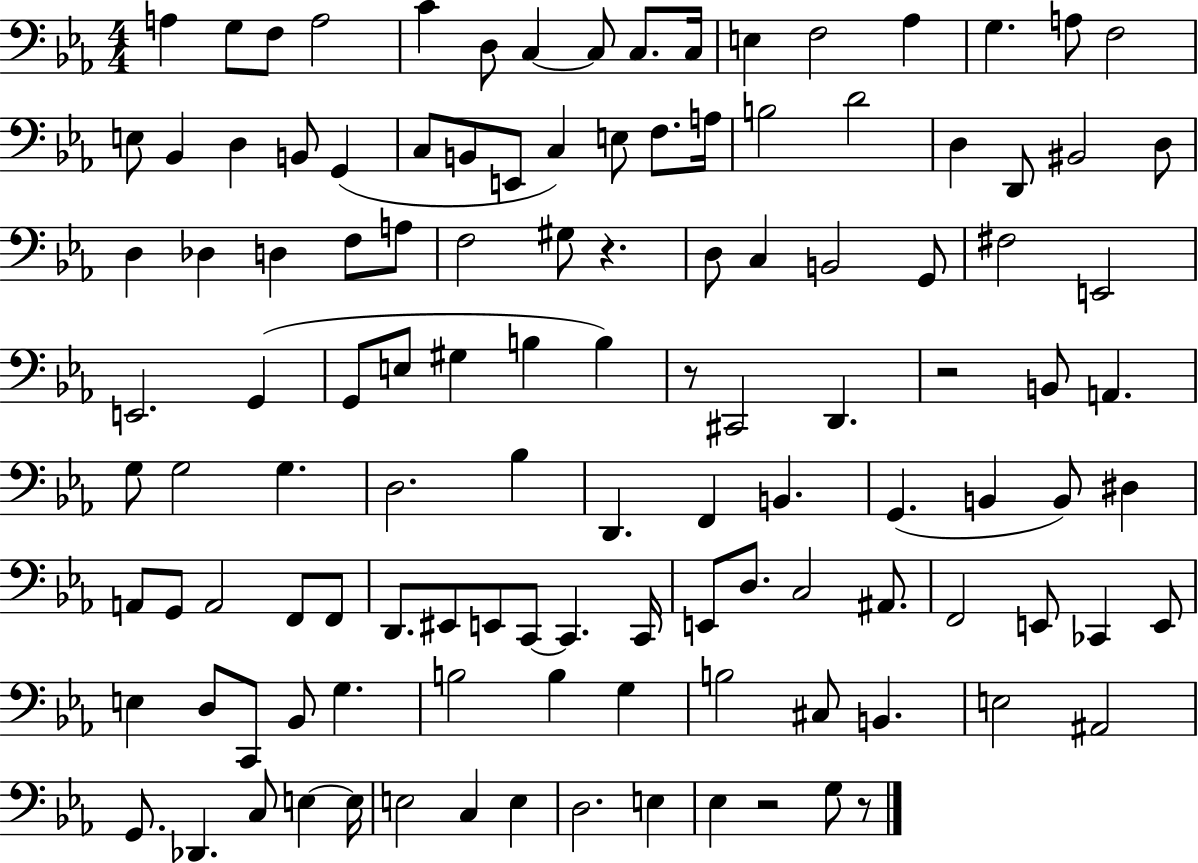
A3/q G3/e F3/e A3/h C4/q D3/e C3/q C3/e C3/e. C3/s E3/q F3/h Ab3/q G3/q. A3/e F3/h E3/e Bb2/q D3/q B2/e G2/q C3/e B2/e E2/e C3/q E3/e F3/e. A3/s B3/h D4/h D3/q D2/e B#2/h D3/e D3/q Db3/q D3/q F3/e A3/e F3/h G#3/e R/q. D3/e C3/q B2/h G2/e F#3/h E2/h E2/h. G2/q G2/e E3/e G#3/q B3/q B3/q R/e C#2/h D2/q. R/h B2/e A2/q. G3/e G3/h G3/q. D3/h. Bb3/q D2/q. F2/q B2/q. G2/q. B2/q B2/e D#3/q A2/e G2/e A2/h F2/e F2/e D2/e. E#2/e E2/e C2/e C2/q. C2/s E2/e D3/e. C3/h A#2/e. F2/h E2/e Cb2/q E2/e E3/q D3/e C2/e Bb2/e G3/q. B3/h B3/q G3/q B3/h C#3/e B2/q. E3/h A#2/h G2/e. Db2/q. C3/e E3/q E3/s E3/h C3/q E3/q D3/h. E3/q Eb3/q R/h G3/e R/e